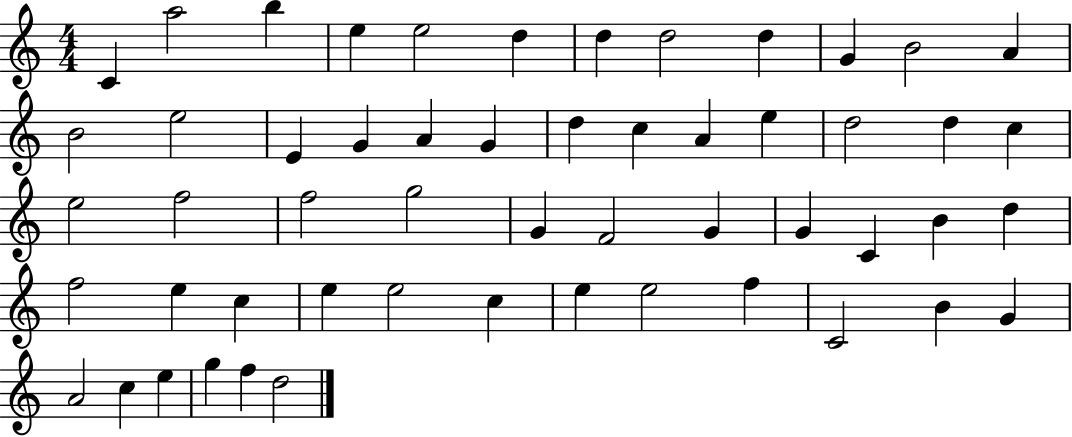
C4/q A5/h B5/q E5/q E5/h D5/q D5/q D5/h D5/q G4/q B4/h A4/q B4/h E5/h E4/q G4/q A4/q G4/q D5/q C5/q A4/q E5/q D5/h D5/q C5/q E5/h F5/h F5/h G5/h G4/q F4/h G4/q G4/q C4/q B4/q D5/q F5/h E5/q C5/q E5/q E5/h C5/q E5/q E5/h F5/q C4/h B4/q G4/q A4/h C5/q E5/q G5/q F5/q D5/h